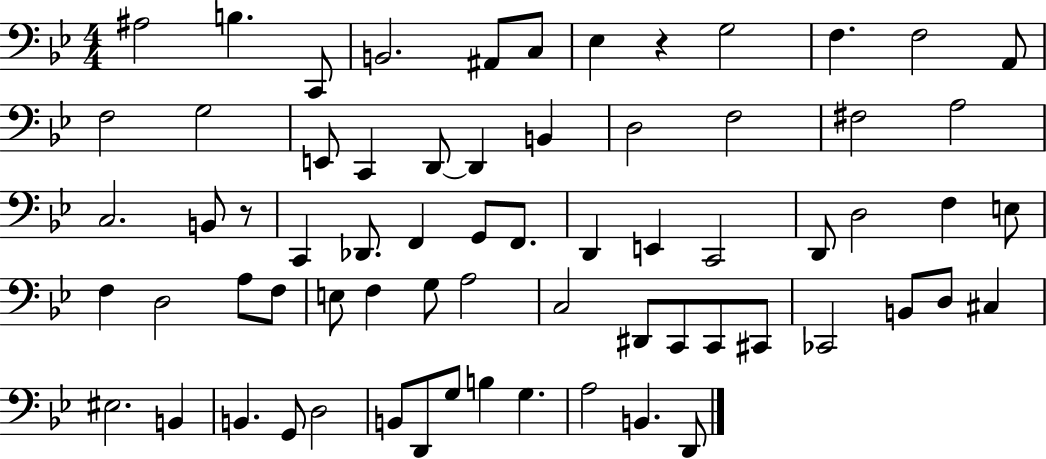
X:1
T:
M:4/4
L:1/8
K:Bb clef=bass
^A,4 =B,3 C,, | =B,,6 ^A,, C, | E,2 z2 G,4 | F,3 F,4 A,, |
F,4 G,4 | =E,, C,,2 D,,- D,,2 =B,,2 | D,4 F,4 | ^F,4 A,4 |
C,6 =B,, z | C,,2 _D,,3/2 F,,2 G,, F,,3/2 | D,,2 =E,,2 C,,4 | D,, D,4 F,2 =E, |
F,2 D,4 A, F, | =E, F,2 G, A,4 | C,4 ^D,, C,, C,, ^C,, | _C,,4 =B,, D, ^C,2 |
^E,6 =B,,2 | =B,,3 G,, D,4 | =B,, D,, G, =B,2 G,3 | A,4 =B,,3 D,, |]